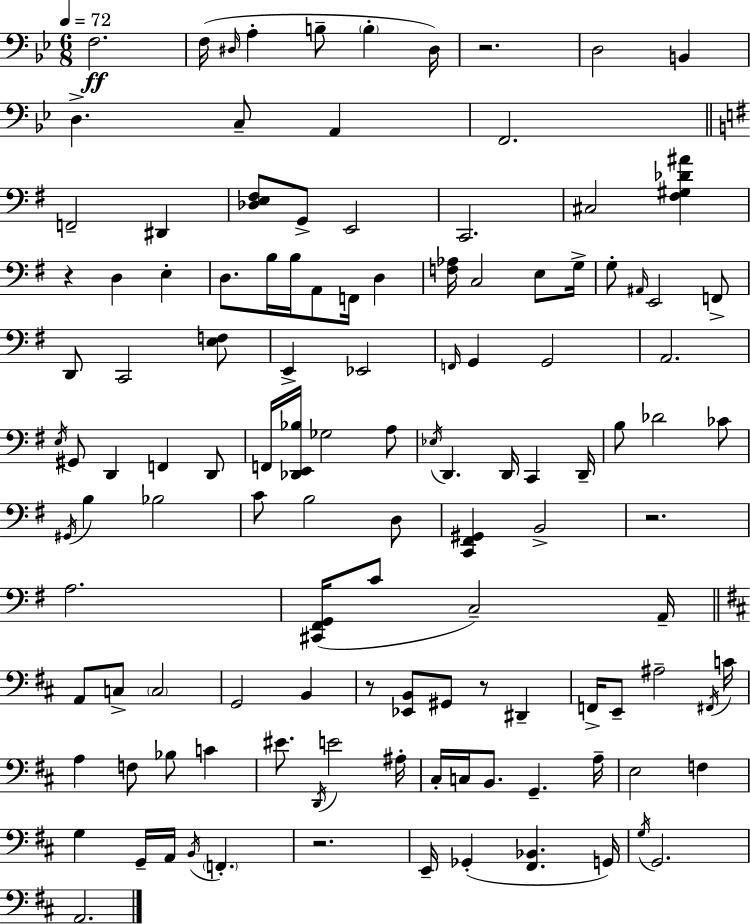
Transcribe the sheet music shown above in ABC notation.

X:1
T:
M:6/8
L:1/8
Q:1/4=72
K:Gm clef=bass
!ff!F,6 | (F,/2 {^D,/2} .A,2 !tenuto!=B, .=B,2 ^D,/2) | z6 | D,4 =B,,2 |
!accent!D,3 !tenuto!C, A,,2 | F,,6 ||
K:Em clef=bass
!tenuto!=F,,4 ^D,,2 | [_D,E,F,] !accent!G,, E,,4 | C,,6 | ^C,4 [F,^G,_D^A]2 |
z2 D,2 .E,2 | D,3/2 B,/2 B,/2 A,, =F,,/2 D,2 | [=F,_A,]/2 C,4 E, !accent!G,/2 | .G, {^A,,/2} E,,4 !accent!=F,, |
D,, C,,4 [E,=F,] | !accent!E,,2 _E,,4 | {=F,,/2} G,,2 G,,4 | A,,6 |
{/E,/2} ^G,, D,,2 =F,,2 D,, | =F,,/2 [_D,,E,,_B,]/2 _G,4 A, | {/_E,/2} D,,3 D,,/2 C,,2 !tenuto!D,,/2 | B, _D4 _C |
{/^G,,/2} B,2 _B,4 | C B,4 D, | [C,,F,,^G,,]2 !accent!B,,4 | z6 |
A,6 | ([^C,,F,,G,,]/2 =C !tenuto!=C,4) !tenuto!A,,/2 ||
K:D clef=bass
A,, !accent!=C, =C,4 | G,,4 B,,2 | z [_E,,B,,] ^G,, z !tenuto!^D,,2 | !accent!=F,,/2 !tenuto!E,, !tenuto!^A,4 {/^F,,/2} =C/2 |
A,2 =F, _B, =C2 | ^E3/2 {/D,,/2} =E4 .^A,/2 | .C,/2 =C,/2 B,,3/2 !tenuto!G,,3 !tenuto!A,/2 | E,4 =F,2 |
G,2 !tenuto!G,,/2 A,,/2 {/B,,/2} .=F,,3 | z6 | !tenuto!E,,/2 (._G,,2 [F,,_B,,]3 =G,,/2) | {/G,/2} G,,6 |
A,,6 |]